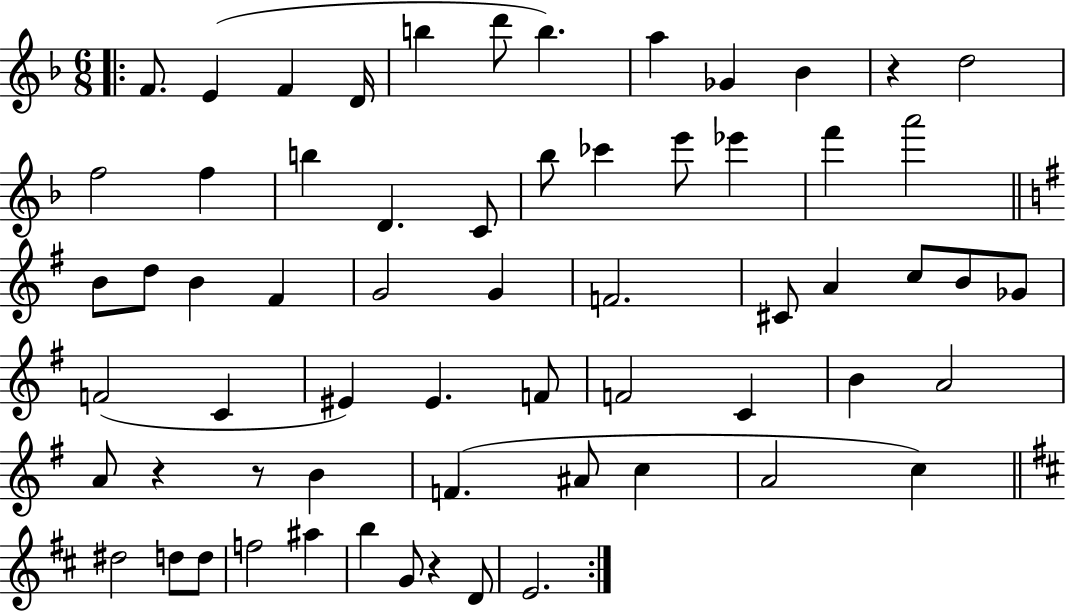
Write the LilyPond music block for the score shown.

{
  \clef treble
  \numericTimeSignature
  \time 6/8
  \key f \major
  \repeat volta 2 { \bar ".|:" f'8. e'4( f'4 d'16 | b''4 d'''8 b''4.) | a''4 ges'4 bes'4 | r4 d''2 | \break f''2 f''4 | b''4 d'4. c'8 | bes''8 ces'''4 e'''8 ees'''4 | f'''4 a'''2 | \break \bar "||" \break \key g \major b'8 d''8 b'4 fis'4 | g'2 g'4 | f'2. | cis'8 a'4 c''8 b'8 ges'8 | \break f'2( c'4 | eis'4) eis'4. f'8 | f'2 c'4 | b'4 a'2 | \break a'8 r4 r8 b'4 | f'4.( ais'8 c''4 | a'2 c''4) | \bar "||" \break \key d \major dis''2 d''8 d''8 | f''2 ais''4 | b''4 g'8 r4 d'8 | e'2. | \break }
}